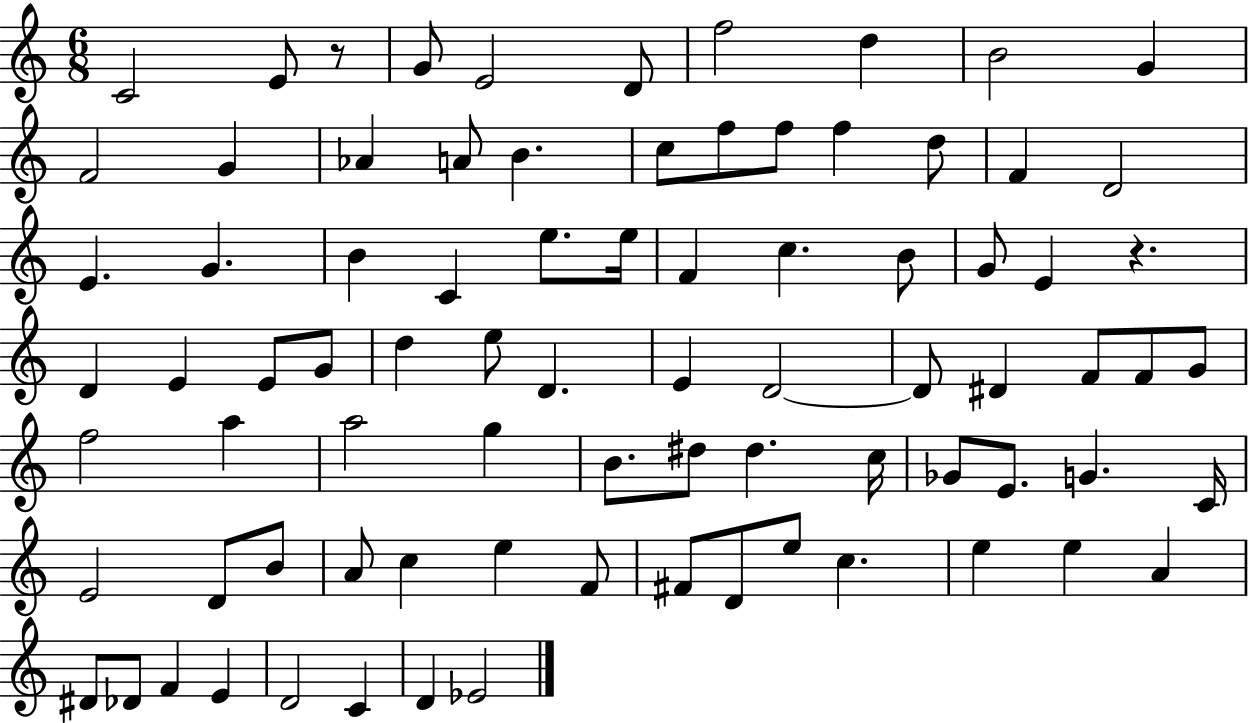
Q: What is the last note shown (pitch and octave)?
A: Eb4